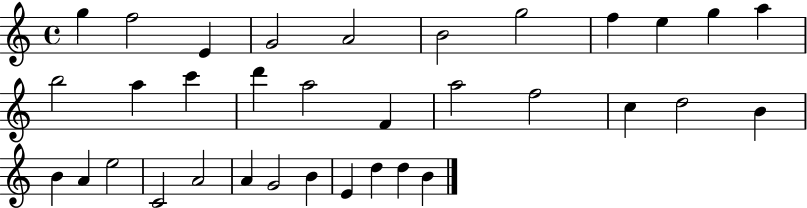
{
  \clef treble
  \time 4/4
  \defaultTimeSignature
  \key c \major
  g''4 f''2 e'4 | g'2 a'2 | b'2 g''2 | f''4 e''4 g''4 a''4 | \break b''2 a''4 c'''4 | d'''4 a''2 f'4 | a''2 f''2 | c''4 d''2 b'4 | \break b'4 a'4 e''2 | c'2 a'2 | a'4 g'2 b'4 | e'4 d''4 d''4 b'4 | \break \bar "|."
}